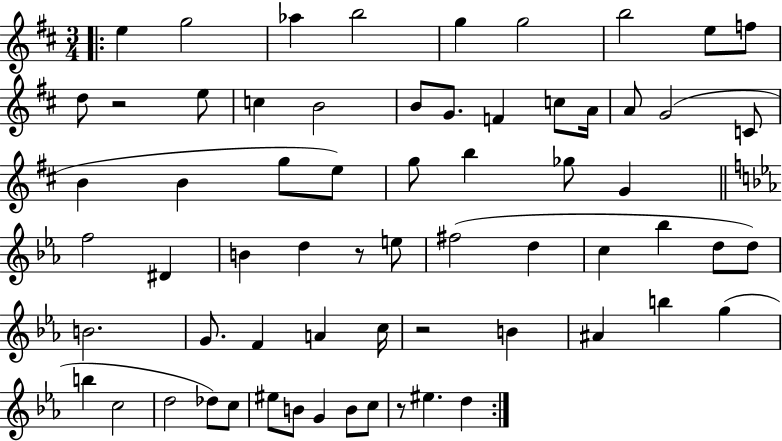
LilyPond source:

{
  \clef treble
  \numericTimeSignature
  \time 3/4
  \key d \major
  \repeat volta 2 { \bar ".|:" e''4 g''2 | aes''4 b''2 | g''4 g''2 | b''2 e''8 f''8 | \break d''8 r2 e''8 | c''4 b'2 | b'8 g'8. f'4 c''8 a'16 | a'8 g'2( c'8 | \break b'4 b'4 g''8 e''8) | g''8 b''4 ges''8 g'4 | \bar "||" \break \key ees \major f''2 dis'4 | b'4 d''4 r8 e''8 | fis''2( d''4 | c''4 bes''4 d''8 d''8) | \break b'2. | g'8. f'4 a'4 c''16 | r2 b'4 | ais'4 b''4 g''4( | \break b''4 c''2 | d''2 des''8) c''8 | eis''8 b'8 g'4 b'8 c''8 | r8 eis''4. d''4 | \break }
}